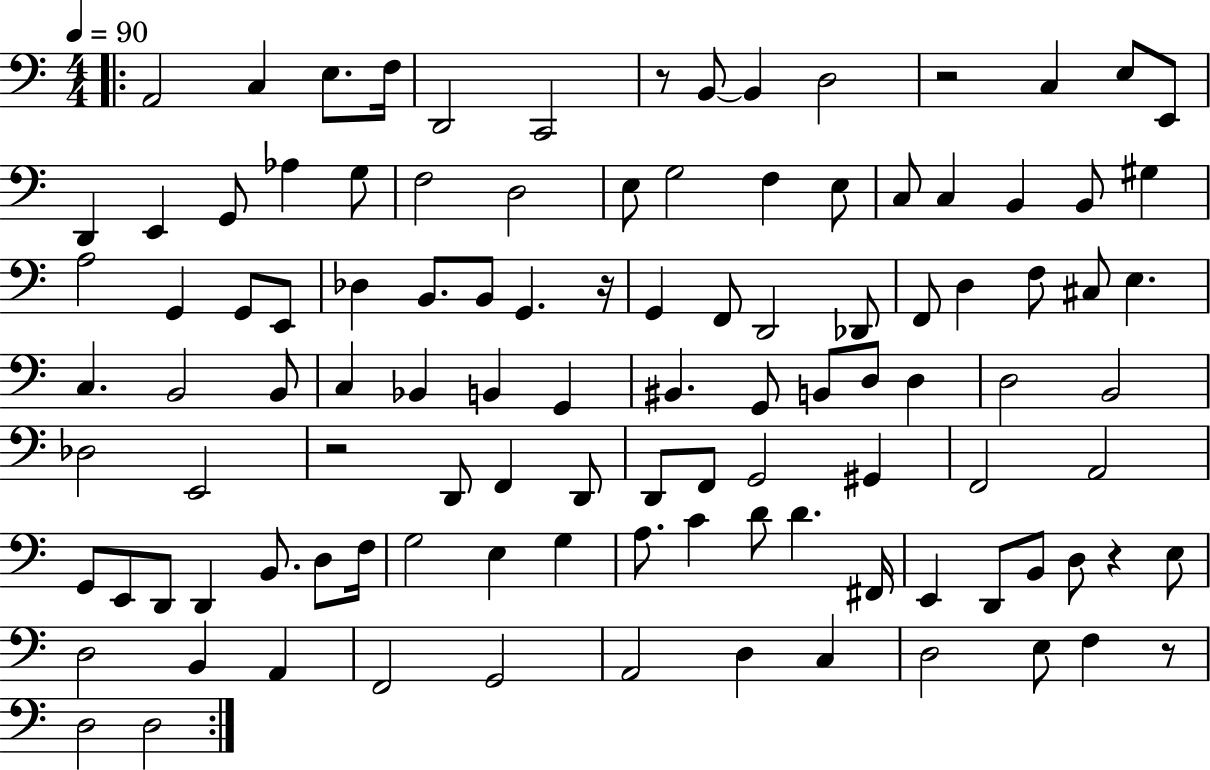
A2/h C3/q E3/e. F3/s D2/h C2/h R/e B2/e B2/q D3/h R/h C3/q E3/e E2/e D2/q E2/q G2/e Ab3/q G3/e F3/h D3/h E3/e G3/h F3/q E3/e C3/e C3/q B2/q B2/e G#3/q A3/h G2/q G2/e E2/e Db3/q B2/e. B2/e G2/q. R/s G2/q F2/e D2/h Db2/e F2/e D3/q F3/e C#3/e E3/q. C3/q. B2/h B2/e C3/q Bb2/q B2/q G2/q B#2/q. G2/e B2/e D3/e D3/q D3/h B2/h Db3/h E2/h R/h D2/e F2/q D2/e D2/e F2/e G2/h G#2/q F2/h A2/h G2/e E2/e D2/e D2/q B2/e. D3/e F3/s G3/h E3/q G3/q A3/e. C4/q D4/e D4/q. F#2/s E2/q D2/e B2/e D3/e R/q E3/e D3/h B2/q A2/q F2/h G2/h A2/h D3/q C3/q D3/h E3/e F3/q R/e D3/h D3/h